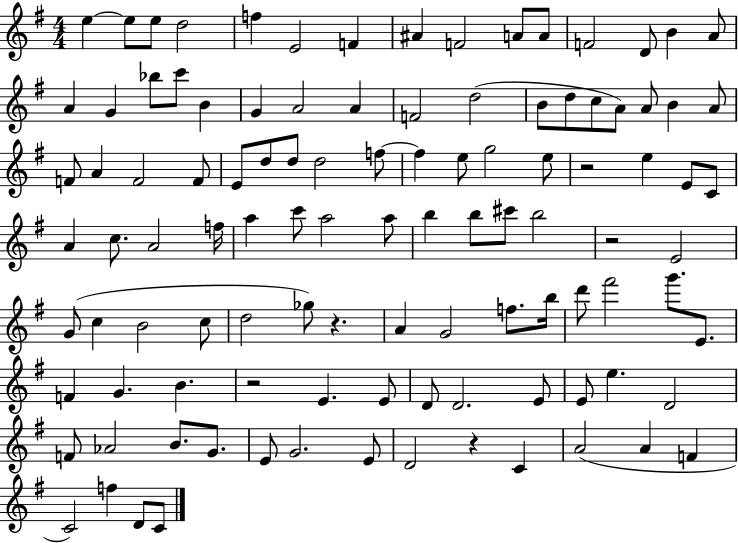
{
  \clef treble
  \numericTimeSignature
  \time 4/4
  \key g \major
  e''4~ e''8 e''8 d''2 | f''4 e'2 f'4 | ais'4 f'2 a'8 a'8 | f'2 d'8 b'4 a'8 | \break a'4 g'4 bes''8 c'''8 b'4 | g'4 a'2 a'4 | f'2 d''2( | b'8 d''8 c''8 a'8) a'8 b'4 a'8 | \break f'8 a'4 f'2 f'8 | e'8 d''8 d''8 d''2 f''8~ | f''4 e''8 g''2 e''8 | r2 e''4 e'8 c'8 | \break a'4 c''8. a'2 f''16 | a''4 c'''8 a''2 a''8 | b''4 b''8 cis'''8 b''2 | r2 e'2 | \break g'8( c''4 b'2 c''8 | d''2 ges''8) r4. | a'4 g'2 f''8. b''16 | d'''8 fis'''2 g'''8. e'8. | \break f'4 g'4. b'4. | r2 e'4. e'8 | d'8 d'2. e'8 | e'8 e''4. d'2 | \break f'8 aes'2 b'8. g'8. | e'8 g'2. e'8 | d'2 r4 c'4 | a'2( a'4 f'4 | \break c'2) f''4 d'8 c'8 | \bar "|."
}